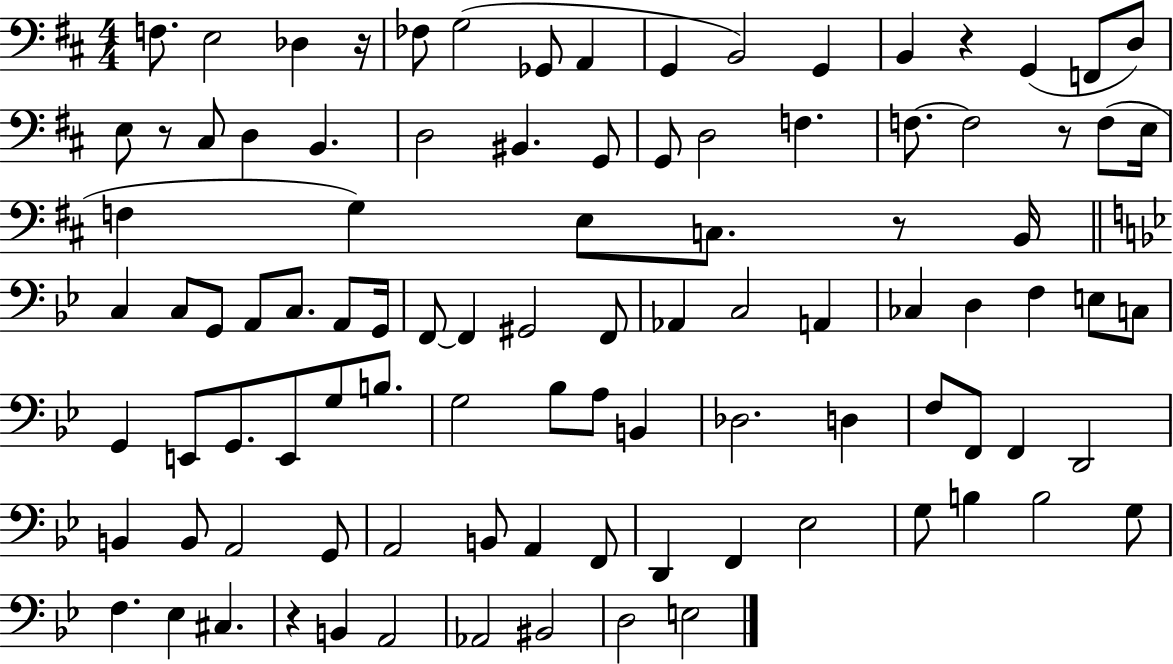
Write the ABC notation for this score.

X:1
T:
M:4/4
L:1/8
K:D clef=bass
=F,3/2 E,4 _D,2 z/2 | _F, (G,4 _G,, A,,2 | G,,2 B,,4) G,,2 | B,,2 z2 (G,,2 =F,, D,) |
E, z C, D,2 B,,3 | D,4 ^B,,3 G,, | G,, D,4 =F,3 | =F,3/2- =F,4 z (=F, E,/2 |
=F,2 G,2) E, =C,3/2 z B,,/2 ||
K:Bb clef=bass
C,2 C, G,, A,, C,3/2 A,, G,,/2 | F,,- F,,2 ^G,,4 F,, | _A,,2 C,4 =A,,2 | _C,2 D,2 F,2 =E, =C, |
G,,2 =E,, G,,3/2 =E,, G, =B,3/2 | G,4 B, A, =B,,2 | _D,6 =D,2 | F, F,, F,,2 D,,4 |
=B,,2 =B,, A,,4 G,, | A,,4 =B,, A,,2 F,, | D,,2 F,,2 E,4 | G, =B,2 =B,4 G, |
F,3 E,2 ^C,3 | z2 =B,,2 A,,4 | _A,,4 ^B,,4 | D,4 =E,4 |]